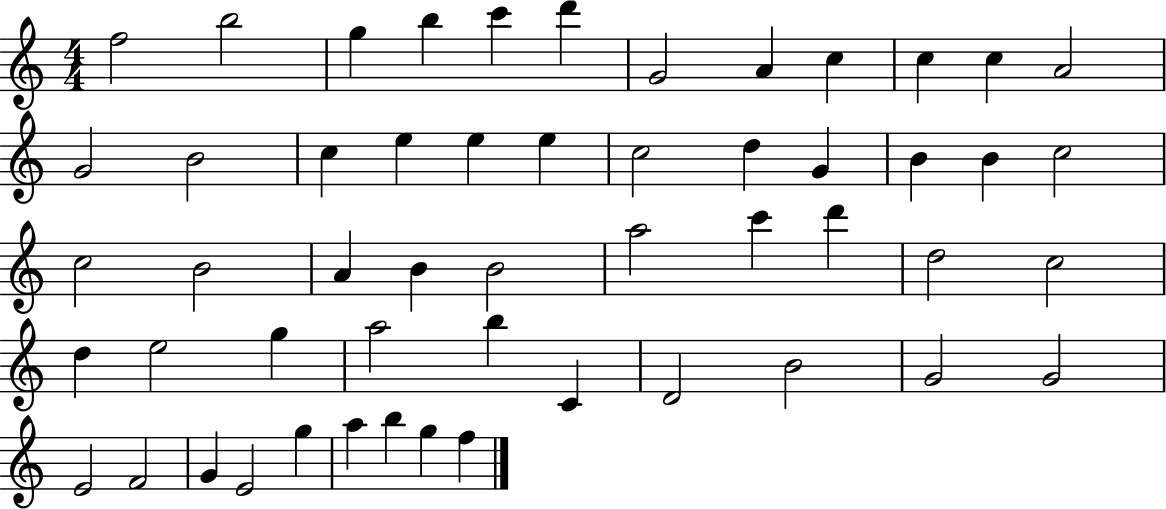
F5/h B5/h G5/q B5/q C6/q D6/q G4/h A4/q C5/q C5/q C5/q A4/h G4/h B4/h C5/q E5/q E5/q E5/q C5/h D5/q G4/q B4/q B4/q C5/h C5/h B4/h A4/q B4/q B4/h A5/h C6/q D6/q D5/h C5/h D5/q E5/h G5/q A5/h B5/q C4/q D4/h B4/h G4/h G4/h E4/h F4/h G4/q E4/h G5/q A5/q B5/q G5/q F5/q